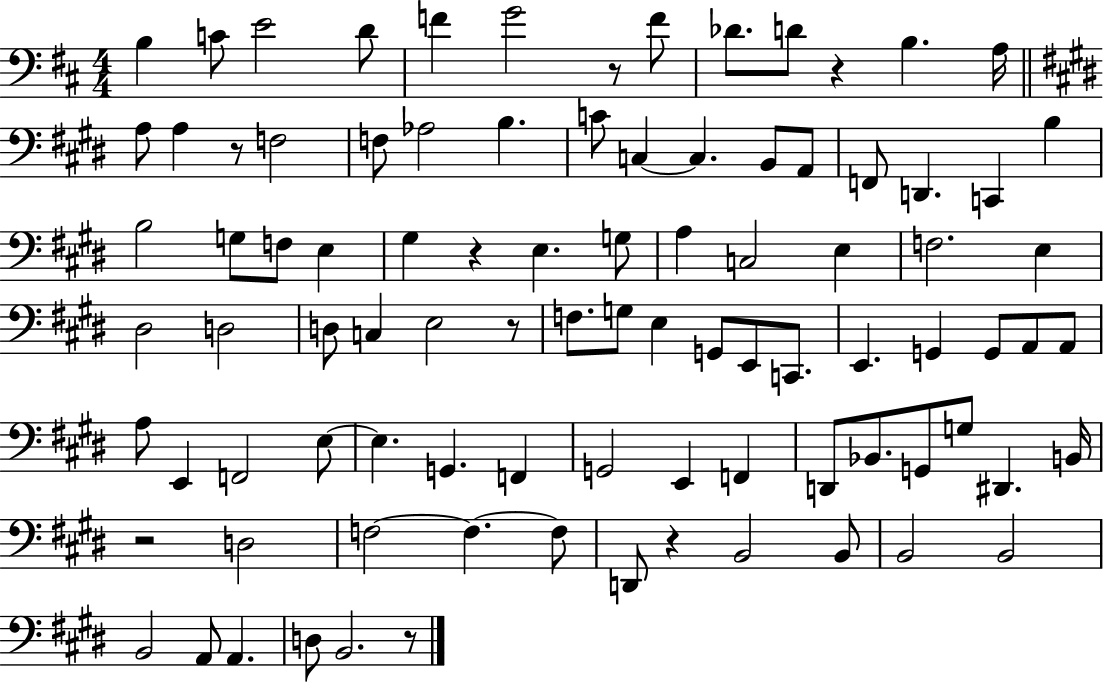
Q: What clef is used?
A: bass